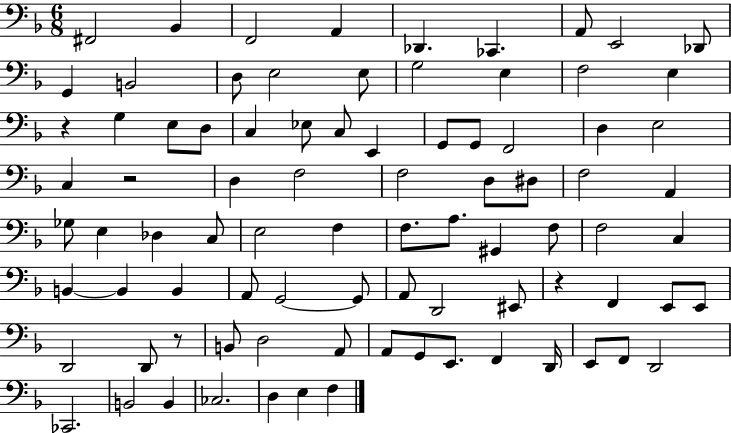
X:1
T:
M:6/8
L:1/8
K:F clef=bass
^F,,4 B,,2 | F,,4 A,,2 | _D,,3 _C,,3 | A,, E,,4 _D,, |
G,,2 =B,,4 | D, E,4 E, | G,4 E,2 | F,4 E,2 |
z2 G,2 E, D, | C,2 _E, C, =E,,2 | G,, G,, F,,4 | D,2 E,4 |
C,2 z4 | D,2 F,4 | F,4 D, ^D, | F,4 A,,2 |
_G, E,2 _D,2 C, | E,4 F,2 | F,3/2 A,3/2 ^G,,2 F, | F,4 C,2 |
=B,,2- =B,,2 =B,,2 | A,, G,,4- G,, | A,, D,,4 ^E,, | z2 F,,2 E,, E,, |
D,,4 D,, z | =B,, D,4 A,, | A,, G,, E,,3/2 F,,2 D,,/2 | E,, F,, D,,4 |
_C,,6 | =B,,4 =B,,2 | _C,6 | D,2 E,2 F,2 |]